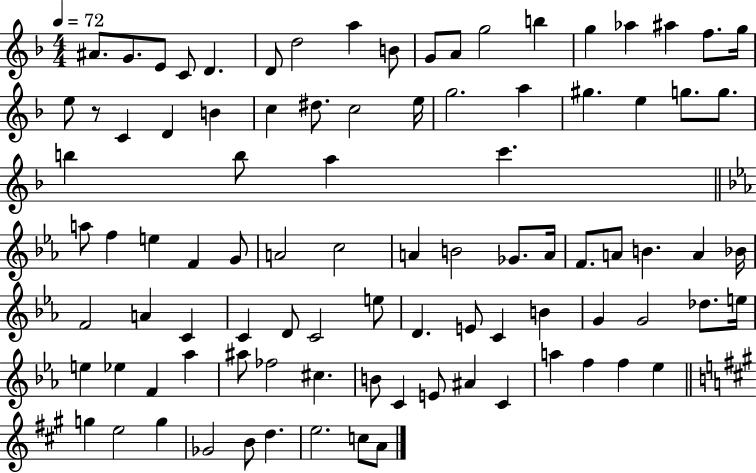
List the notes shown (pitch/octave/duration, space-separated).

A#4/e. G4/e. E4/e C4/e D4/q. D4/e D5/h A5/q B4/e G4/e A4/e G5/h B5/q G5/q Ab5/q A#5/q F5/e. G5/s E5/e R/e C4/q D4/q B4/q C5/q D#5/e. C5/h E5/s G5/h. A5/q G#5/q. E5/q G5/e. G5/e. B5/q B5/e A5/q C6/q. A5/e F5/q E5/q F4/q G4/e A4/h C5/h A4/q B4/h Gb4/e. A4/s F4/e. A4/e B4/q. A4/q Bb4/s F4/h A4/q C4/q C4/q D4/e C4/h E5/e D4/q. E4/e C4/q B4/q G4/q G4/h Db5/e. E5/s E5/q Eb5/q F4/q Ab5/q A#5/e Fb5/h C#5/q. B4/e C4/q E4/e A#4/q C4/q A5/q F5/q F5/q Eb5/q G5/q E5/h G5/q Gb4/h B4/e D5/q. E5/h. C5/e A4/e